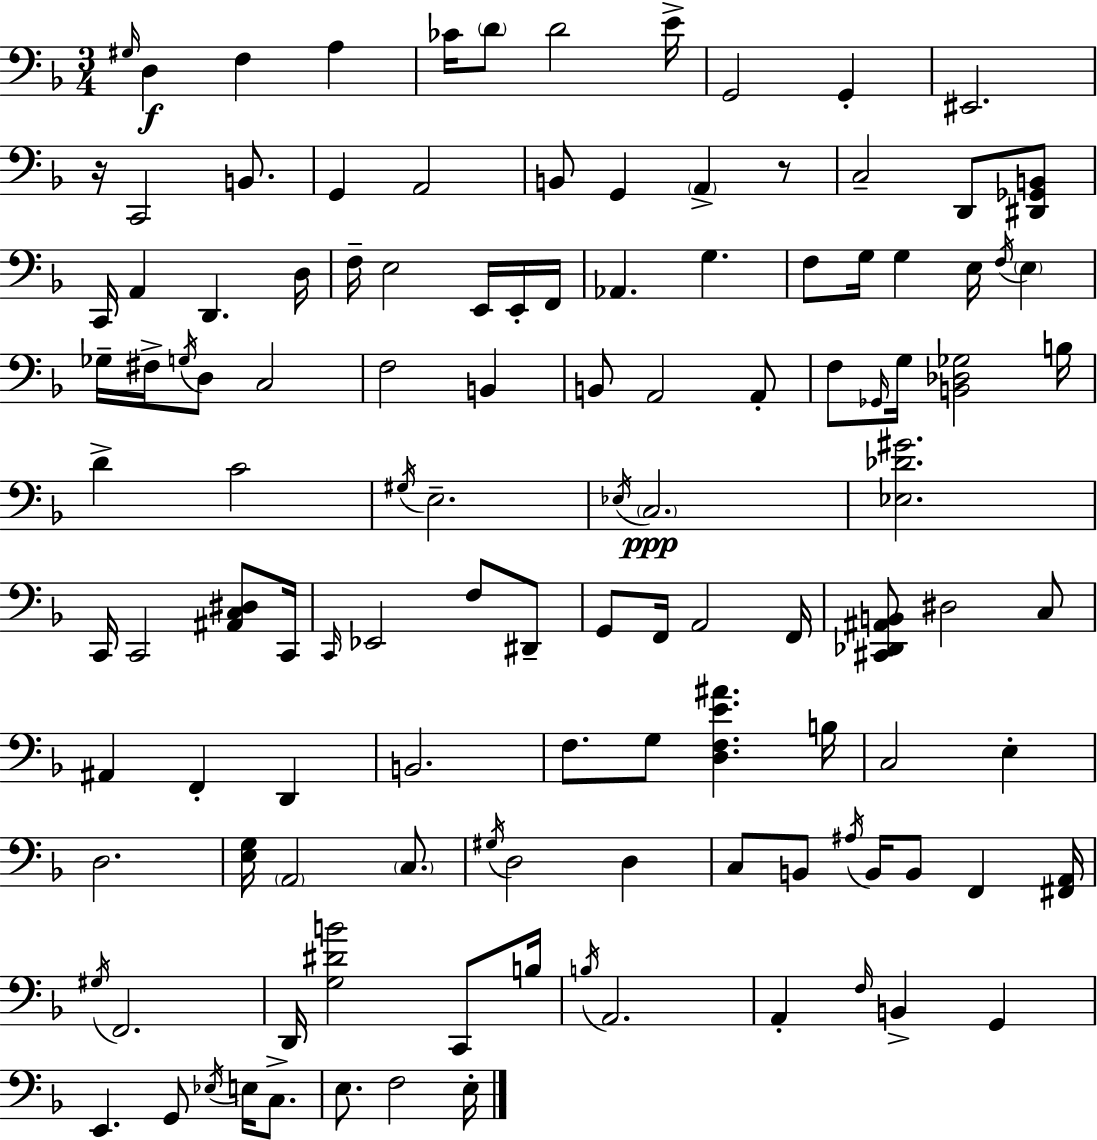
{
  \clef bass
  \numericTimeSignature
  \time 3/4
  \key d \minor
  \grace { gis16 }\f d4 f4 a4 | ces'16 \parenthesize d'8 d'2 e'16-> | g,2 g,4-. | eis,2. | \break r16 c,2 b,8. | g,4 a,2 | b,8 g,4 \parenthesize a,4-> r8 | c2-- d,8 <dis, ges, b,>8 | \break c,16 a,4 d,4. d16 | f16-- e2 e,16 e,16-. f,16 | aes,4. g4. | f8 g16 g4 e16 \acciaccatura { f16 } \parenthesize e4 | \break ges16-- fis16-> \acciaccatura { g16 } d8 c2 | f2 b,4 | b,8 a,2 a,8-. | f8 \grace { ges,16 } g16 <b, des ges>2 b16 | \break d'4-> c'2 | \acciaccatura { gis16 } e2.-- | \acciaccatura { ees16 } \parenthesize c2.\ppp | <ees des' gis'>2. | \break c,16 c,2 <ais, c dis>8 c,16 | \grace { c,16 } ees,2 f8 dis,8-- | g,8 f,16 a,2 f,16 | <cis, des, ais, b,>8 dis2 c8 | \break ais,4 f,4-. d,4 | b,2. | f8. g8 <d f e' ais'>4. b16 | c2 e4-. | \break d2. | <e g>16 \parenthesize a,2 \parenthesize c8. | \acciaccatura { gis16 } d2 d4 | c8 b,8 \acciaccatura { ais16 } b,16 b,8 f,4 <fis, a,>16 | \break \acciaccatura { gis16 } f,2. | d,16 <g dis' b'>2 c,8 b16 | \acciaccatura { b16 } a,2. | a,4-. \grace { f16 } b,4-> g,4 | \break e,4. g,8 \acciaccatura { ees16 } e16 c8.-> | e8. f2 e16-. | \bar "|."
}